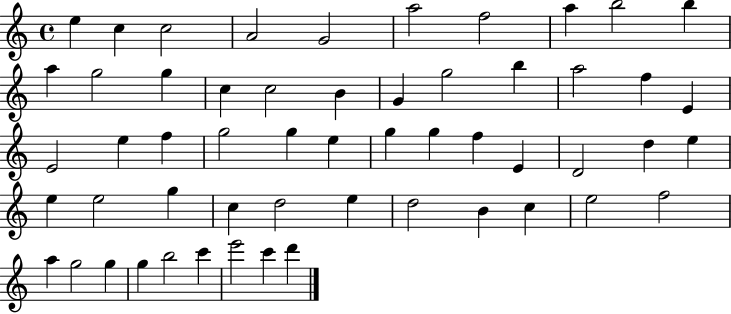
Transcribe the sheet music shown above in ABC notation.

X:1
T:
M:C
L:1/8
K:C
e2 c2 c4 | A4 G4 | a4 f4 | a2 b4 b2 |
a2 g4 g2 | c2 c4 B2 | G2 g4 b2 | a4 f2 E2 |
E4 e2 f2 | g4 g2 e2 | g2 g2 f2 E2 | D4 d2 e2 |
e2 e4 g2 | c2 d4 e2 | d4 B2 c2 | e4 f4 |
a2 g4 g2 | g2 b4 c'2 | e'4 c'2 d'2 |]